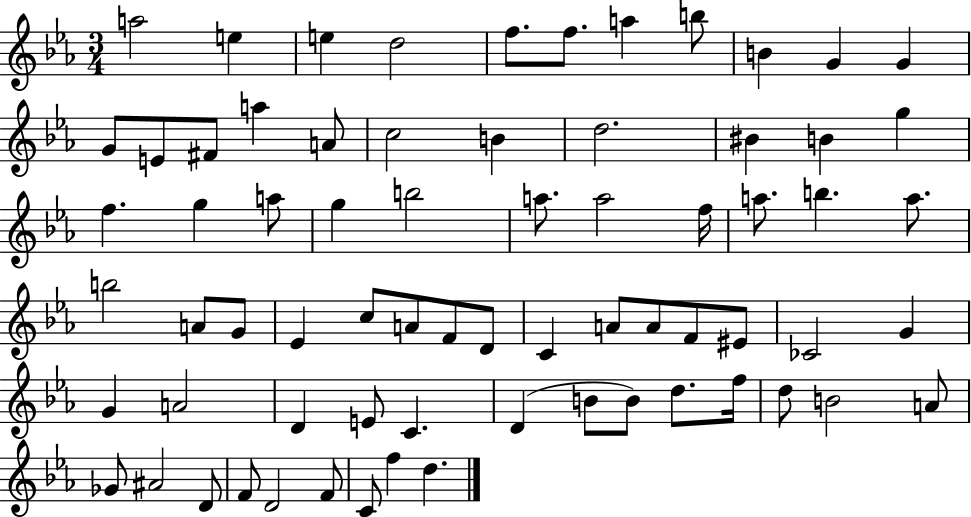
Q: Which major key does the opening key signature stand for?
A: Eb major